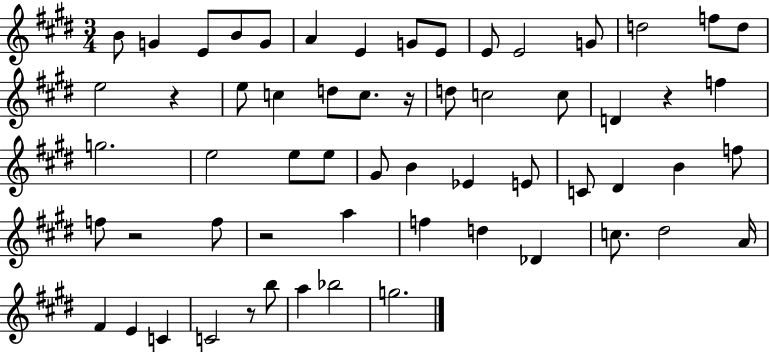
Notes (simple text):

B4/e G4/q E4/e B4/e G4/e A4/q E4/q G4/e E4/e E4/e E4/h G4/e D5/h F5/e D5/e E5/h R/q E5/e C5/q D5/e C5/e. R/s D5/e C5/h C5/e D4/q R/q F5/q G5/h. E5/h E5/e E5/e G#4/e B4/q Eb4/q E4/e C4/e D#4/q B4/q F5/e F5/e R/h F5/e R/h A5/q F5/q D5/q Db4/q C5/e. D#5/h A4/s F#4/q E4/q C4/q C4/h R/e B5/e A5/q Bb5/h G5/h.